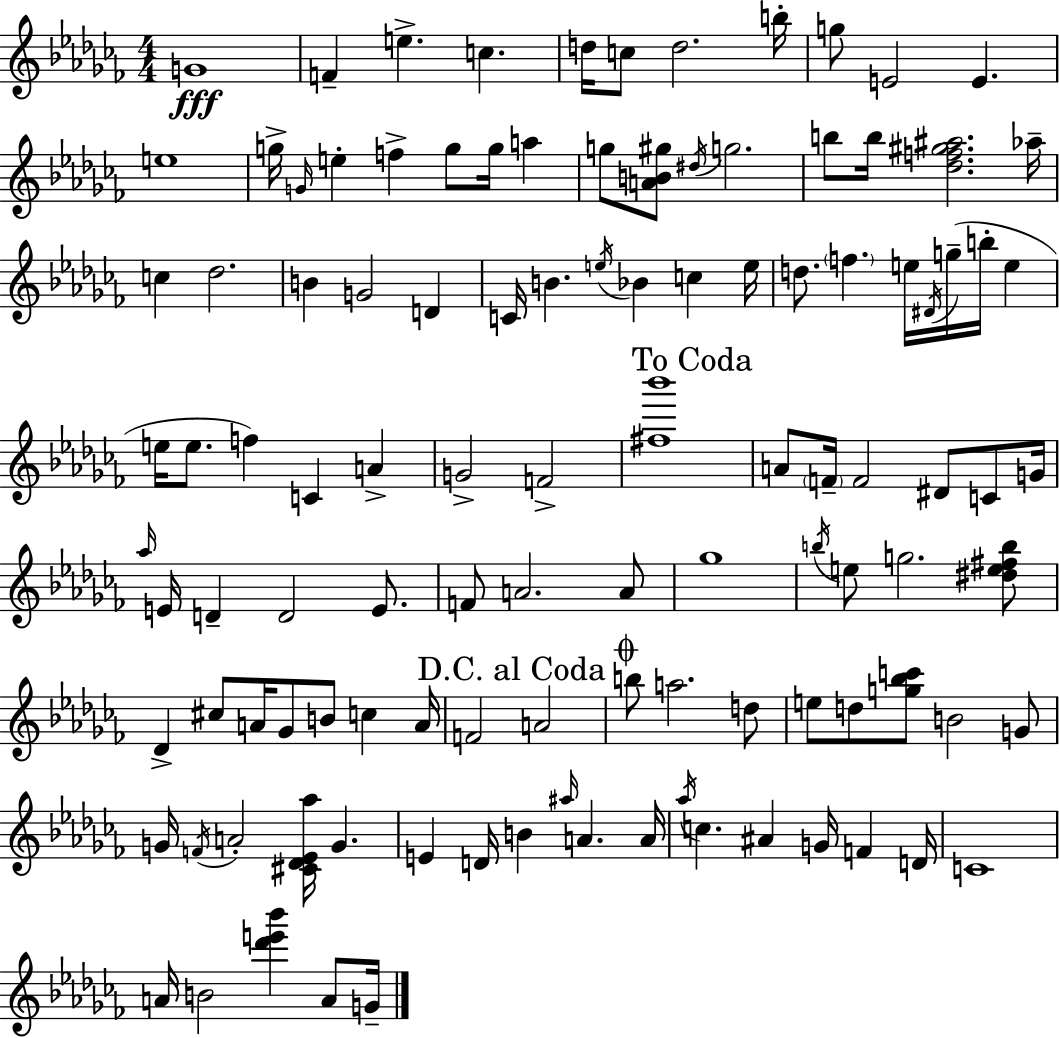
X:1
T:
M:4/4
L:1/8
K:Abm
!fff!=G8 | !tenuto!=F2 !accent!=e3 =c3 | =d/2 =c =d6 .=b/2 | =g =E4 =E3 |
=e8 | !accent!=g/2 {=G/2} .=e2 !accent!=f2 =g =g/2 =a2 | =g [=A=B^g] {/^d/2} =g6 | =b =b/2 [d=f^g^a]6 !tenuto!_a/2 |
=c2 d6 | =B2 =G4 =D2 | =C/2 =B3 {/=e/2} _B2 =c2 =e/2 | =d3/2 =f3 =e/2 {/^D/2} (!tenuto!=g/2 .=b/2 =e2 |
=e/2 =e3/2 =f2) =C2 !accent!=A2 | !accent!=G4 !accent!=F4 | [^fb']8 "^To Coda"| =A !tenuto!=F/2 =F4 ^D =C =G/2 |
{a/2} =E/2 !tenuto!=D2 =D4 =E3/2 | =F =A6 =A | g8 | {/=b/2} =e =g6 [^d=e^f=b] |
!accent!D2 ^c =A/2 G =B =c2 =A/2 | =F4 =A4 "^D.C. al Coda"| !coda!=b =a6 =d | =e =d [=gb=c'] =B4 =G |
=G/2 {/=F/2} .=A4 [^CDE_a]/2 =G3 | =E2 =D/2 =B2 {^a/2} =A3 =A/2 | {/a/2} =c3 ^A2 =G/2 =F2 =D/2 | =C8 |
=A/2 =B4 [d'=e'_b']2 =A !tenuto!=G/2 |]